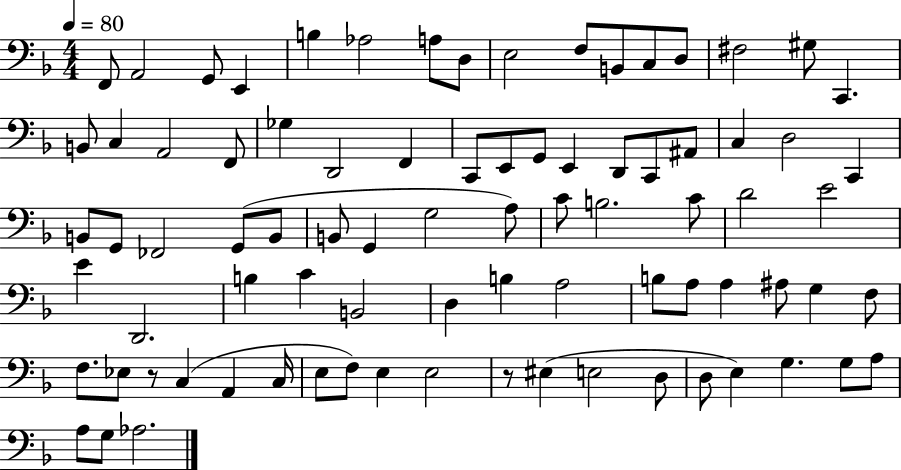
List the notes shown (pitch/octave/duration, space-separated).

F2/e A2/h G2/e E2/q B3/q Ab3/h A3/e D3/e E3/h F3/e B2/e C3/e D3/e F#3/h G#3/e C2/q. B2/e C3/q A2/h F2/e Gb3/q D2/h F2/q C2/e E2/e G2/e E2/q D2/e C2/e A#2/e C3/q D3/h C2/q B2/e G2/e Fb2/h G2/e B2/e B2/e G2/q G3/h A3/e C4/e B3/h. C4/e D4/h E4/h E4/q D2/h. B3/q C4/q B2/h D3/q B3/q A3/h B3/e A3/e A3/q A#3/e G3/q F3/e F3/e. Eb3/e R/e C3/q A2/q C3/s E3/e F3/e E3/q E3/h R/e E#3/q E3/h D3/e D3/e E3/q G3/q. G3/e A3/e A3/e G3/e Ab3/h.